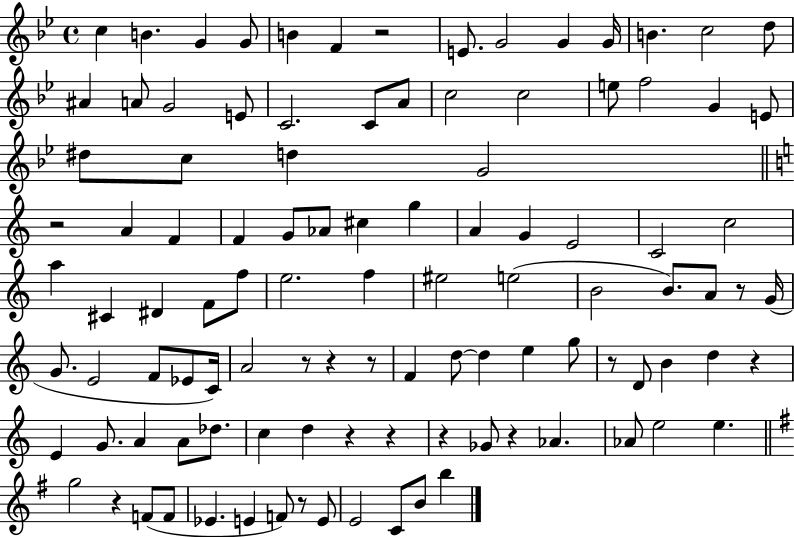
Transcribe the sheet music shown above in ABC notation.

X:1
T:
M:C
L:1/8
K:Bb
c2 =B3 G2 G | =B2 F2 z4 | =E3/2 G4 G2 G/2 | =B3 c4 d |
^A2 =A G4 =E | C6 C A | c4 c4 | =e f4 G2 =E |
^d c =d2 G4 ||
K:Am
z4 A2 F2 | F2 G _A ^c2 g2 | A2 G2 E4 | C4 c4 |
a2 ^C2 ^D2 F f | e6 f2 | ^e4 (=e4 | B4 B3/2) A z (G/2 |
G3/2 E4 F _E C/2) | A4 z z2 z | F2 d- d2 e2 g | z D B2 d2 z2 |
E2 G3/2 A2 A _d3/2 | c2 d2 z2 z2 | z2 _G z2 _A3 | _A e4 e3 ||
K:G
g4 z2 (=F =F | _E3 =E2 =F) z =E | E4 C B b2 |]